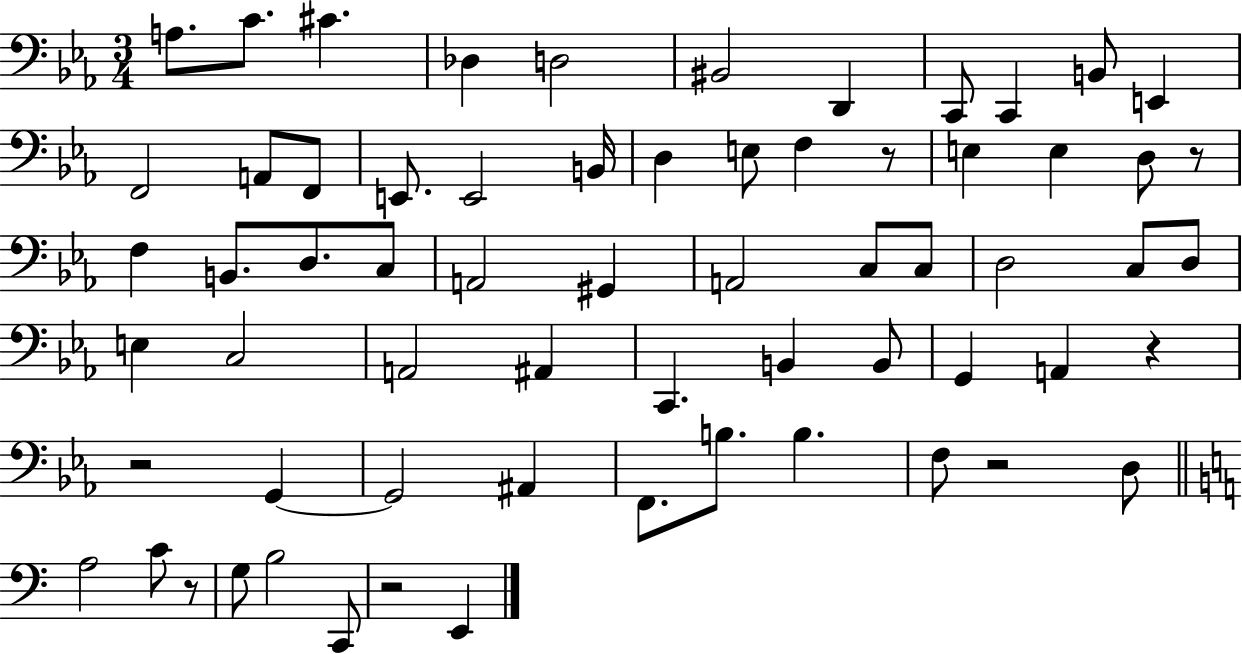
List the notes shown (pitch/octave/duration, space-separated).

A3/e. C4/e. C#4/q. Db3/q D3/h B#2/h D2/q C2/e C2/q B2/e E2/q F2/h A2/e F2/e E2/e. E2/h B2/s D3/q E3/e F3/q R/e E3/q E3/q D3/e R/e F3/q B2/e. D3/e. C3/e A2/h G#2/q A2/h C3/e C3/e D3/h C3/e D3/e E3/q C3/h A2/h A#2/q C2/q. B2/q B2/e G2/q A2/q R/q R/h G2/q G2/h A#2/q F2/e. B3/e. B3/q. F3/e R/h D3/e A3/h C4/e R/e G3/e B3/h C2/e R/h E2/q